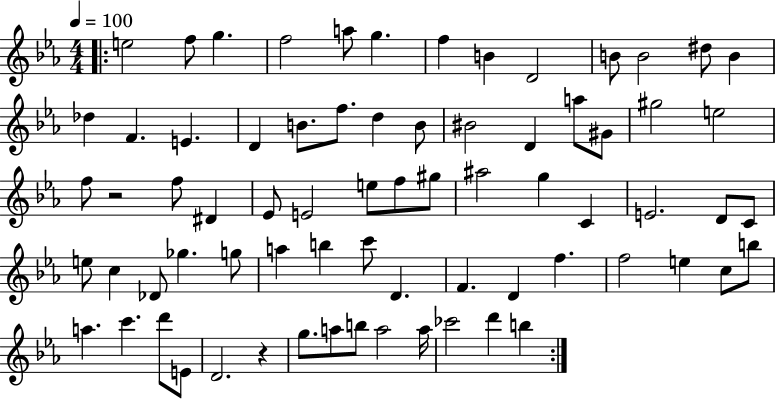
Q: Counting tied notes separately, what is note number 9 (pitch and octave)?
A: D4